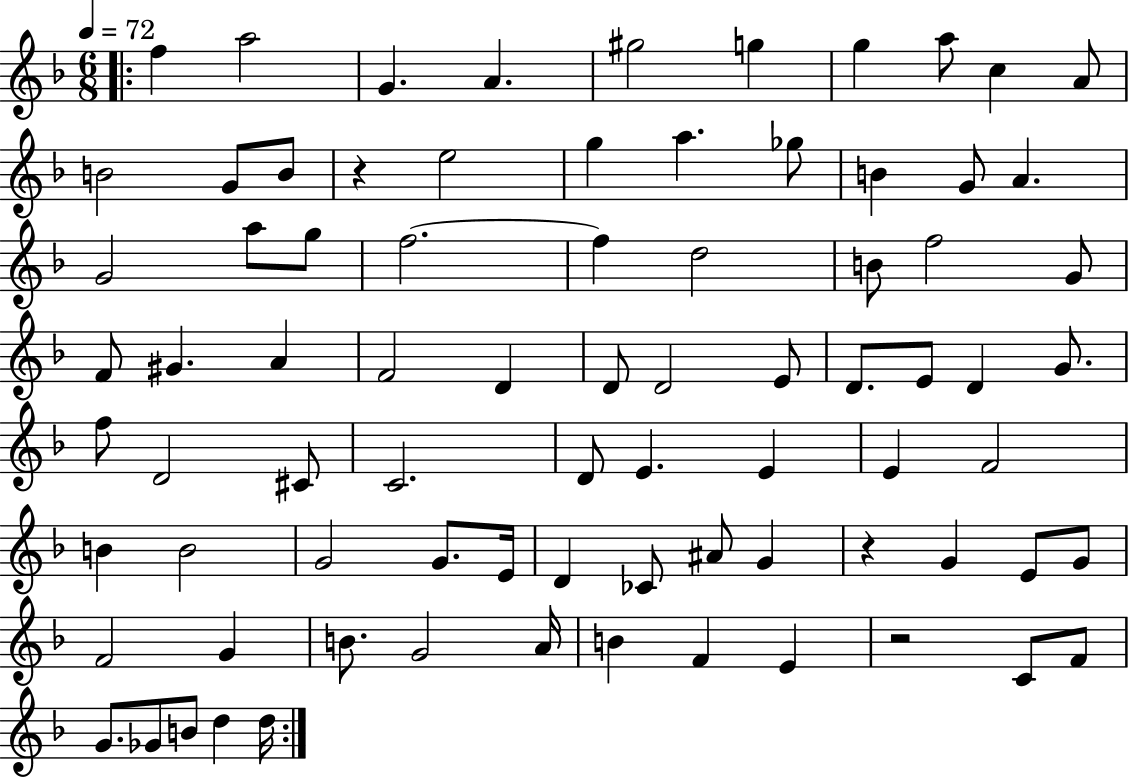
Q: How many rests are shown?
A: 3